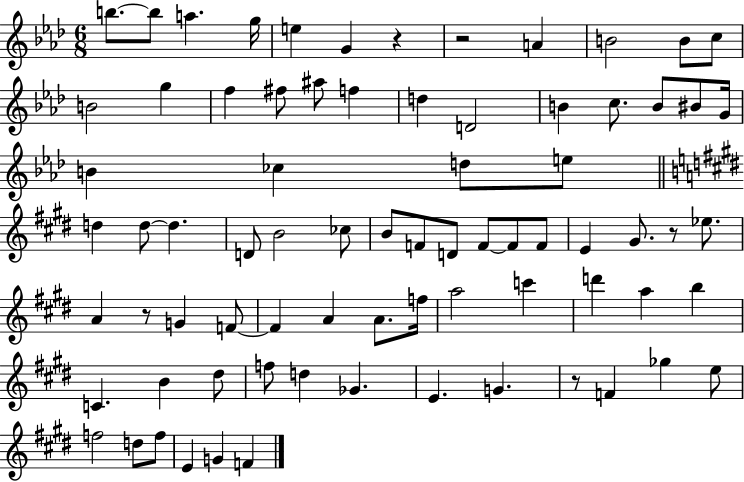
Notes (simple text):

B5/e. B5/e A5/q. G5/s E5/q G4/q R/q R/h A4/q B4/h B4/e C5/e B4/h G5/q F5/q F#5/e A#5/e F5/q D5/q D4/h B4/q C5/e. B4/e B#4/e G4/s B4/q Cb5/q D5/e E5/e D5/q D5/e D5/q. D4/e B4/h Cb5/e B4/e F4/e D4/e F4/e F4/e F4/e E4/q G#4/e. R/e Eb5/e. A4/q R/e G4/q F4/e F4/q A4/q A4/e. F5/s A5/h C6/q D6/q A5/q B5/q C4/q. B4/q D#5/e F5/e D5/q Gb4/q. E4/q. G4/q. R/e F4/q Gb5/q E5/e F5/h D5/e F5/e E4/q G4/q F4/q